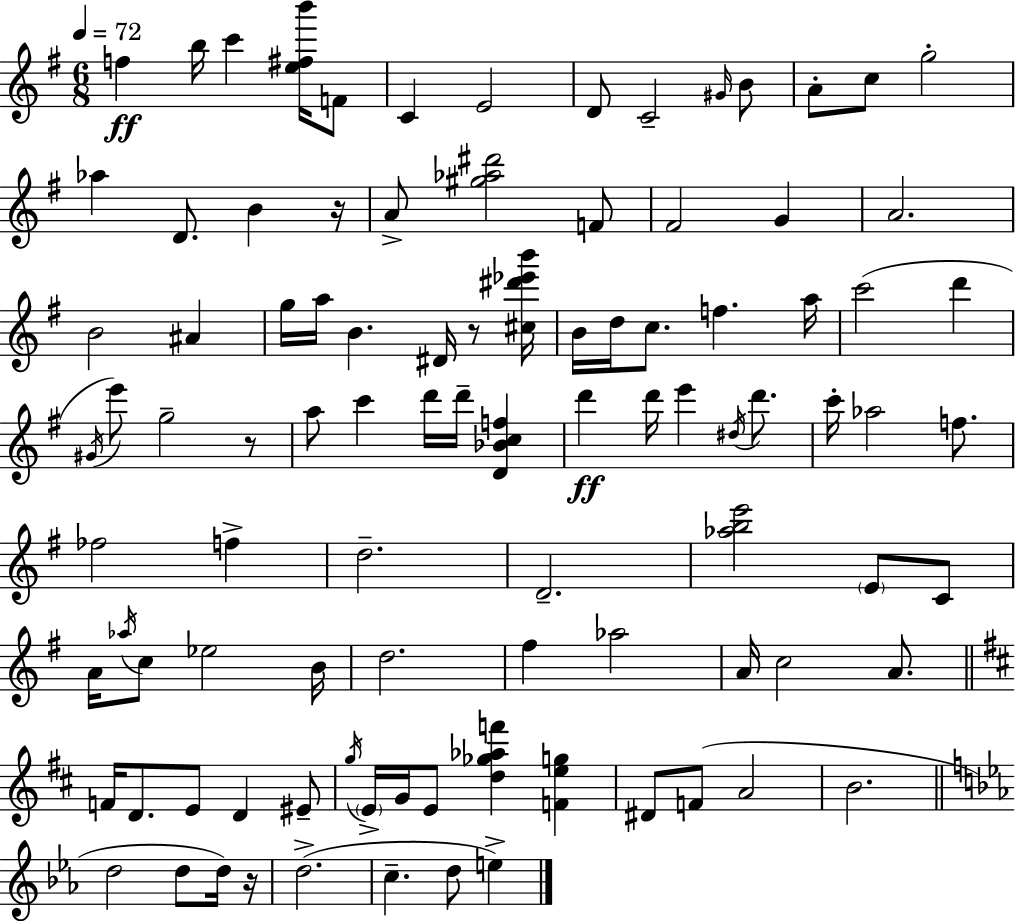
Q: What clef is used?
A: treble